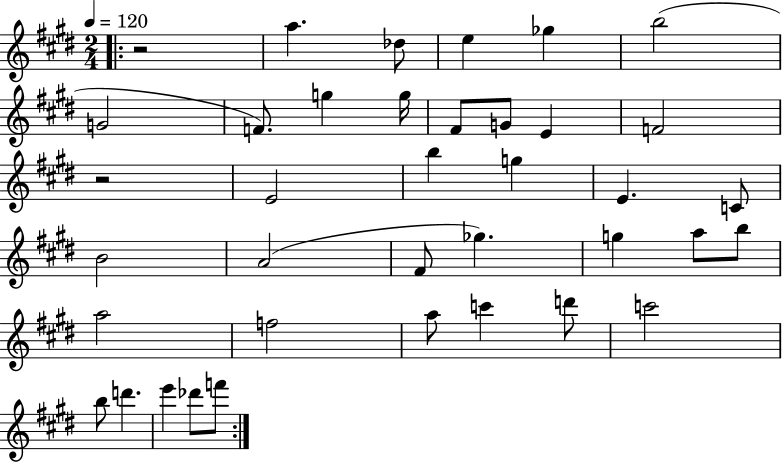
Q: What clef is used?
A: treble